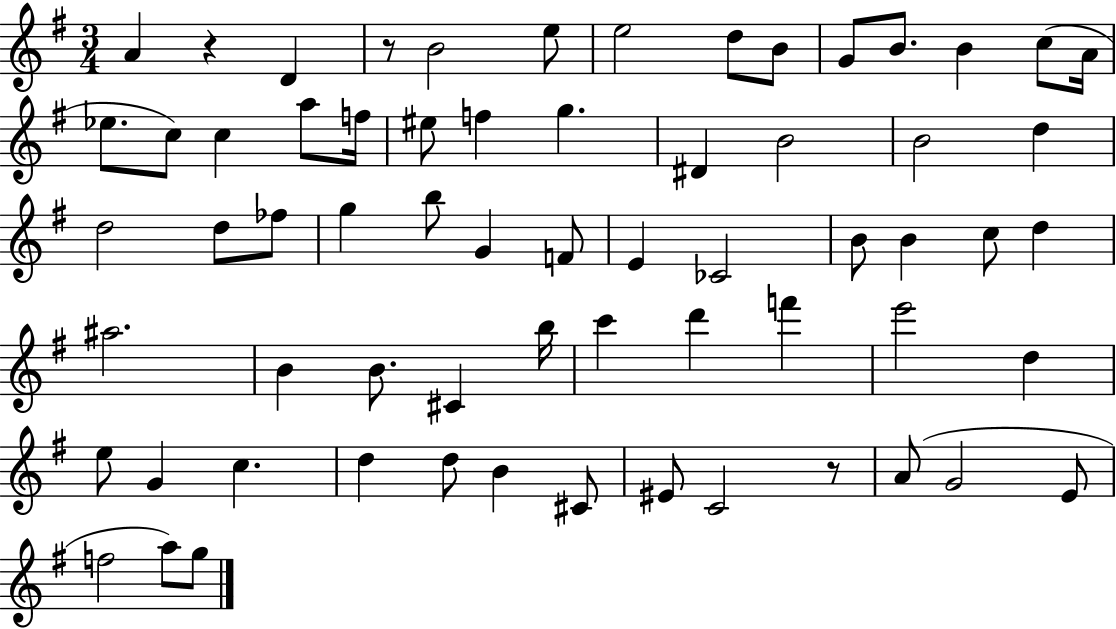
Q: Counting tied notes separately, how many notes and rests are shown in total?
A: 65